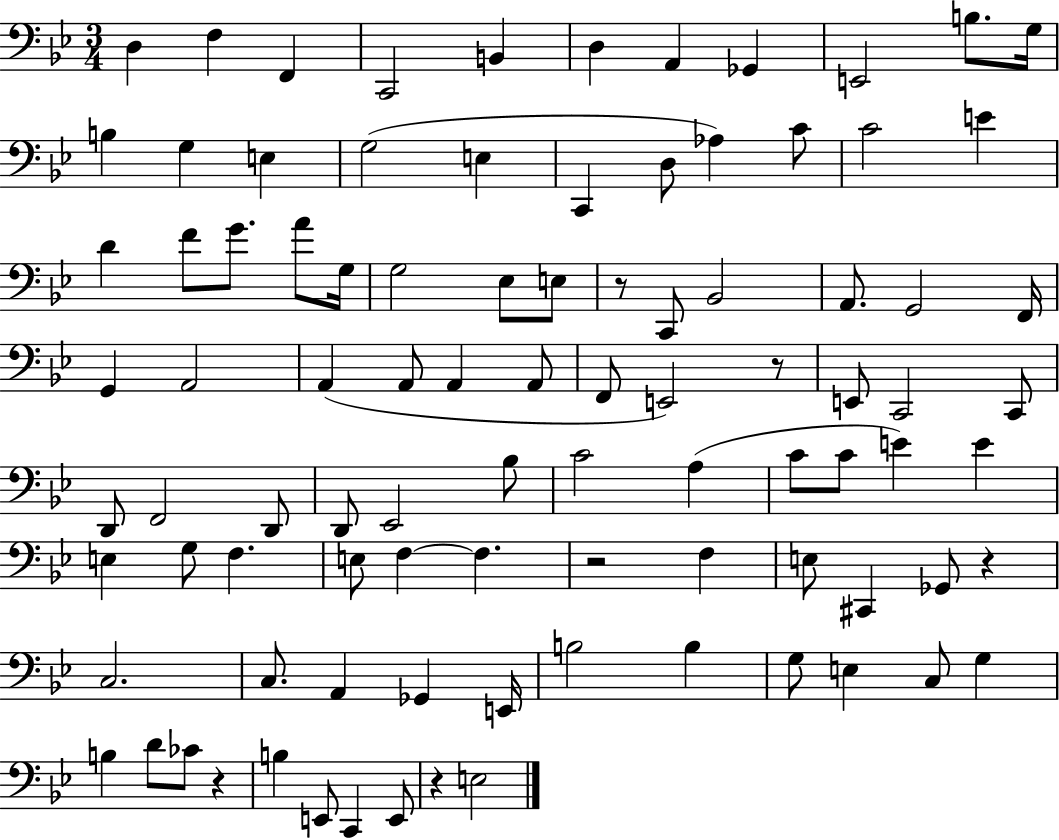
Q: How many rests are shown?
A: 6